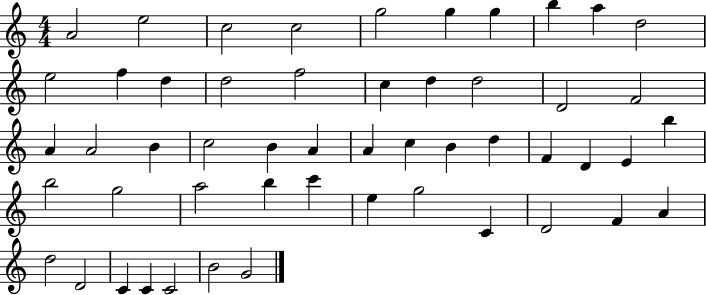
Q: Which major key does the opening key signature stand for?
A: C major